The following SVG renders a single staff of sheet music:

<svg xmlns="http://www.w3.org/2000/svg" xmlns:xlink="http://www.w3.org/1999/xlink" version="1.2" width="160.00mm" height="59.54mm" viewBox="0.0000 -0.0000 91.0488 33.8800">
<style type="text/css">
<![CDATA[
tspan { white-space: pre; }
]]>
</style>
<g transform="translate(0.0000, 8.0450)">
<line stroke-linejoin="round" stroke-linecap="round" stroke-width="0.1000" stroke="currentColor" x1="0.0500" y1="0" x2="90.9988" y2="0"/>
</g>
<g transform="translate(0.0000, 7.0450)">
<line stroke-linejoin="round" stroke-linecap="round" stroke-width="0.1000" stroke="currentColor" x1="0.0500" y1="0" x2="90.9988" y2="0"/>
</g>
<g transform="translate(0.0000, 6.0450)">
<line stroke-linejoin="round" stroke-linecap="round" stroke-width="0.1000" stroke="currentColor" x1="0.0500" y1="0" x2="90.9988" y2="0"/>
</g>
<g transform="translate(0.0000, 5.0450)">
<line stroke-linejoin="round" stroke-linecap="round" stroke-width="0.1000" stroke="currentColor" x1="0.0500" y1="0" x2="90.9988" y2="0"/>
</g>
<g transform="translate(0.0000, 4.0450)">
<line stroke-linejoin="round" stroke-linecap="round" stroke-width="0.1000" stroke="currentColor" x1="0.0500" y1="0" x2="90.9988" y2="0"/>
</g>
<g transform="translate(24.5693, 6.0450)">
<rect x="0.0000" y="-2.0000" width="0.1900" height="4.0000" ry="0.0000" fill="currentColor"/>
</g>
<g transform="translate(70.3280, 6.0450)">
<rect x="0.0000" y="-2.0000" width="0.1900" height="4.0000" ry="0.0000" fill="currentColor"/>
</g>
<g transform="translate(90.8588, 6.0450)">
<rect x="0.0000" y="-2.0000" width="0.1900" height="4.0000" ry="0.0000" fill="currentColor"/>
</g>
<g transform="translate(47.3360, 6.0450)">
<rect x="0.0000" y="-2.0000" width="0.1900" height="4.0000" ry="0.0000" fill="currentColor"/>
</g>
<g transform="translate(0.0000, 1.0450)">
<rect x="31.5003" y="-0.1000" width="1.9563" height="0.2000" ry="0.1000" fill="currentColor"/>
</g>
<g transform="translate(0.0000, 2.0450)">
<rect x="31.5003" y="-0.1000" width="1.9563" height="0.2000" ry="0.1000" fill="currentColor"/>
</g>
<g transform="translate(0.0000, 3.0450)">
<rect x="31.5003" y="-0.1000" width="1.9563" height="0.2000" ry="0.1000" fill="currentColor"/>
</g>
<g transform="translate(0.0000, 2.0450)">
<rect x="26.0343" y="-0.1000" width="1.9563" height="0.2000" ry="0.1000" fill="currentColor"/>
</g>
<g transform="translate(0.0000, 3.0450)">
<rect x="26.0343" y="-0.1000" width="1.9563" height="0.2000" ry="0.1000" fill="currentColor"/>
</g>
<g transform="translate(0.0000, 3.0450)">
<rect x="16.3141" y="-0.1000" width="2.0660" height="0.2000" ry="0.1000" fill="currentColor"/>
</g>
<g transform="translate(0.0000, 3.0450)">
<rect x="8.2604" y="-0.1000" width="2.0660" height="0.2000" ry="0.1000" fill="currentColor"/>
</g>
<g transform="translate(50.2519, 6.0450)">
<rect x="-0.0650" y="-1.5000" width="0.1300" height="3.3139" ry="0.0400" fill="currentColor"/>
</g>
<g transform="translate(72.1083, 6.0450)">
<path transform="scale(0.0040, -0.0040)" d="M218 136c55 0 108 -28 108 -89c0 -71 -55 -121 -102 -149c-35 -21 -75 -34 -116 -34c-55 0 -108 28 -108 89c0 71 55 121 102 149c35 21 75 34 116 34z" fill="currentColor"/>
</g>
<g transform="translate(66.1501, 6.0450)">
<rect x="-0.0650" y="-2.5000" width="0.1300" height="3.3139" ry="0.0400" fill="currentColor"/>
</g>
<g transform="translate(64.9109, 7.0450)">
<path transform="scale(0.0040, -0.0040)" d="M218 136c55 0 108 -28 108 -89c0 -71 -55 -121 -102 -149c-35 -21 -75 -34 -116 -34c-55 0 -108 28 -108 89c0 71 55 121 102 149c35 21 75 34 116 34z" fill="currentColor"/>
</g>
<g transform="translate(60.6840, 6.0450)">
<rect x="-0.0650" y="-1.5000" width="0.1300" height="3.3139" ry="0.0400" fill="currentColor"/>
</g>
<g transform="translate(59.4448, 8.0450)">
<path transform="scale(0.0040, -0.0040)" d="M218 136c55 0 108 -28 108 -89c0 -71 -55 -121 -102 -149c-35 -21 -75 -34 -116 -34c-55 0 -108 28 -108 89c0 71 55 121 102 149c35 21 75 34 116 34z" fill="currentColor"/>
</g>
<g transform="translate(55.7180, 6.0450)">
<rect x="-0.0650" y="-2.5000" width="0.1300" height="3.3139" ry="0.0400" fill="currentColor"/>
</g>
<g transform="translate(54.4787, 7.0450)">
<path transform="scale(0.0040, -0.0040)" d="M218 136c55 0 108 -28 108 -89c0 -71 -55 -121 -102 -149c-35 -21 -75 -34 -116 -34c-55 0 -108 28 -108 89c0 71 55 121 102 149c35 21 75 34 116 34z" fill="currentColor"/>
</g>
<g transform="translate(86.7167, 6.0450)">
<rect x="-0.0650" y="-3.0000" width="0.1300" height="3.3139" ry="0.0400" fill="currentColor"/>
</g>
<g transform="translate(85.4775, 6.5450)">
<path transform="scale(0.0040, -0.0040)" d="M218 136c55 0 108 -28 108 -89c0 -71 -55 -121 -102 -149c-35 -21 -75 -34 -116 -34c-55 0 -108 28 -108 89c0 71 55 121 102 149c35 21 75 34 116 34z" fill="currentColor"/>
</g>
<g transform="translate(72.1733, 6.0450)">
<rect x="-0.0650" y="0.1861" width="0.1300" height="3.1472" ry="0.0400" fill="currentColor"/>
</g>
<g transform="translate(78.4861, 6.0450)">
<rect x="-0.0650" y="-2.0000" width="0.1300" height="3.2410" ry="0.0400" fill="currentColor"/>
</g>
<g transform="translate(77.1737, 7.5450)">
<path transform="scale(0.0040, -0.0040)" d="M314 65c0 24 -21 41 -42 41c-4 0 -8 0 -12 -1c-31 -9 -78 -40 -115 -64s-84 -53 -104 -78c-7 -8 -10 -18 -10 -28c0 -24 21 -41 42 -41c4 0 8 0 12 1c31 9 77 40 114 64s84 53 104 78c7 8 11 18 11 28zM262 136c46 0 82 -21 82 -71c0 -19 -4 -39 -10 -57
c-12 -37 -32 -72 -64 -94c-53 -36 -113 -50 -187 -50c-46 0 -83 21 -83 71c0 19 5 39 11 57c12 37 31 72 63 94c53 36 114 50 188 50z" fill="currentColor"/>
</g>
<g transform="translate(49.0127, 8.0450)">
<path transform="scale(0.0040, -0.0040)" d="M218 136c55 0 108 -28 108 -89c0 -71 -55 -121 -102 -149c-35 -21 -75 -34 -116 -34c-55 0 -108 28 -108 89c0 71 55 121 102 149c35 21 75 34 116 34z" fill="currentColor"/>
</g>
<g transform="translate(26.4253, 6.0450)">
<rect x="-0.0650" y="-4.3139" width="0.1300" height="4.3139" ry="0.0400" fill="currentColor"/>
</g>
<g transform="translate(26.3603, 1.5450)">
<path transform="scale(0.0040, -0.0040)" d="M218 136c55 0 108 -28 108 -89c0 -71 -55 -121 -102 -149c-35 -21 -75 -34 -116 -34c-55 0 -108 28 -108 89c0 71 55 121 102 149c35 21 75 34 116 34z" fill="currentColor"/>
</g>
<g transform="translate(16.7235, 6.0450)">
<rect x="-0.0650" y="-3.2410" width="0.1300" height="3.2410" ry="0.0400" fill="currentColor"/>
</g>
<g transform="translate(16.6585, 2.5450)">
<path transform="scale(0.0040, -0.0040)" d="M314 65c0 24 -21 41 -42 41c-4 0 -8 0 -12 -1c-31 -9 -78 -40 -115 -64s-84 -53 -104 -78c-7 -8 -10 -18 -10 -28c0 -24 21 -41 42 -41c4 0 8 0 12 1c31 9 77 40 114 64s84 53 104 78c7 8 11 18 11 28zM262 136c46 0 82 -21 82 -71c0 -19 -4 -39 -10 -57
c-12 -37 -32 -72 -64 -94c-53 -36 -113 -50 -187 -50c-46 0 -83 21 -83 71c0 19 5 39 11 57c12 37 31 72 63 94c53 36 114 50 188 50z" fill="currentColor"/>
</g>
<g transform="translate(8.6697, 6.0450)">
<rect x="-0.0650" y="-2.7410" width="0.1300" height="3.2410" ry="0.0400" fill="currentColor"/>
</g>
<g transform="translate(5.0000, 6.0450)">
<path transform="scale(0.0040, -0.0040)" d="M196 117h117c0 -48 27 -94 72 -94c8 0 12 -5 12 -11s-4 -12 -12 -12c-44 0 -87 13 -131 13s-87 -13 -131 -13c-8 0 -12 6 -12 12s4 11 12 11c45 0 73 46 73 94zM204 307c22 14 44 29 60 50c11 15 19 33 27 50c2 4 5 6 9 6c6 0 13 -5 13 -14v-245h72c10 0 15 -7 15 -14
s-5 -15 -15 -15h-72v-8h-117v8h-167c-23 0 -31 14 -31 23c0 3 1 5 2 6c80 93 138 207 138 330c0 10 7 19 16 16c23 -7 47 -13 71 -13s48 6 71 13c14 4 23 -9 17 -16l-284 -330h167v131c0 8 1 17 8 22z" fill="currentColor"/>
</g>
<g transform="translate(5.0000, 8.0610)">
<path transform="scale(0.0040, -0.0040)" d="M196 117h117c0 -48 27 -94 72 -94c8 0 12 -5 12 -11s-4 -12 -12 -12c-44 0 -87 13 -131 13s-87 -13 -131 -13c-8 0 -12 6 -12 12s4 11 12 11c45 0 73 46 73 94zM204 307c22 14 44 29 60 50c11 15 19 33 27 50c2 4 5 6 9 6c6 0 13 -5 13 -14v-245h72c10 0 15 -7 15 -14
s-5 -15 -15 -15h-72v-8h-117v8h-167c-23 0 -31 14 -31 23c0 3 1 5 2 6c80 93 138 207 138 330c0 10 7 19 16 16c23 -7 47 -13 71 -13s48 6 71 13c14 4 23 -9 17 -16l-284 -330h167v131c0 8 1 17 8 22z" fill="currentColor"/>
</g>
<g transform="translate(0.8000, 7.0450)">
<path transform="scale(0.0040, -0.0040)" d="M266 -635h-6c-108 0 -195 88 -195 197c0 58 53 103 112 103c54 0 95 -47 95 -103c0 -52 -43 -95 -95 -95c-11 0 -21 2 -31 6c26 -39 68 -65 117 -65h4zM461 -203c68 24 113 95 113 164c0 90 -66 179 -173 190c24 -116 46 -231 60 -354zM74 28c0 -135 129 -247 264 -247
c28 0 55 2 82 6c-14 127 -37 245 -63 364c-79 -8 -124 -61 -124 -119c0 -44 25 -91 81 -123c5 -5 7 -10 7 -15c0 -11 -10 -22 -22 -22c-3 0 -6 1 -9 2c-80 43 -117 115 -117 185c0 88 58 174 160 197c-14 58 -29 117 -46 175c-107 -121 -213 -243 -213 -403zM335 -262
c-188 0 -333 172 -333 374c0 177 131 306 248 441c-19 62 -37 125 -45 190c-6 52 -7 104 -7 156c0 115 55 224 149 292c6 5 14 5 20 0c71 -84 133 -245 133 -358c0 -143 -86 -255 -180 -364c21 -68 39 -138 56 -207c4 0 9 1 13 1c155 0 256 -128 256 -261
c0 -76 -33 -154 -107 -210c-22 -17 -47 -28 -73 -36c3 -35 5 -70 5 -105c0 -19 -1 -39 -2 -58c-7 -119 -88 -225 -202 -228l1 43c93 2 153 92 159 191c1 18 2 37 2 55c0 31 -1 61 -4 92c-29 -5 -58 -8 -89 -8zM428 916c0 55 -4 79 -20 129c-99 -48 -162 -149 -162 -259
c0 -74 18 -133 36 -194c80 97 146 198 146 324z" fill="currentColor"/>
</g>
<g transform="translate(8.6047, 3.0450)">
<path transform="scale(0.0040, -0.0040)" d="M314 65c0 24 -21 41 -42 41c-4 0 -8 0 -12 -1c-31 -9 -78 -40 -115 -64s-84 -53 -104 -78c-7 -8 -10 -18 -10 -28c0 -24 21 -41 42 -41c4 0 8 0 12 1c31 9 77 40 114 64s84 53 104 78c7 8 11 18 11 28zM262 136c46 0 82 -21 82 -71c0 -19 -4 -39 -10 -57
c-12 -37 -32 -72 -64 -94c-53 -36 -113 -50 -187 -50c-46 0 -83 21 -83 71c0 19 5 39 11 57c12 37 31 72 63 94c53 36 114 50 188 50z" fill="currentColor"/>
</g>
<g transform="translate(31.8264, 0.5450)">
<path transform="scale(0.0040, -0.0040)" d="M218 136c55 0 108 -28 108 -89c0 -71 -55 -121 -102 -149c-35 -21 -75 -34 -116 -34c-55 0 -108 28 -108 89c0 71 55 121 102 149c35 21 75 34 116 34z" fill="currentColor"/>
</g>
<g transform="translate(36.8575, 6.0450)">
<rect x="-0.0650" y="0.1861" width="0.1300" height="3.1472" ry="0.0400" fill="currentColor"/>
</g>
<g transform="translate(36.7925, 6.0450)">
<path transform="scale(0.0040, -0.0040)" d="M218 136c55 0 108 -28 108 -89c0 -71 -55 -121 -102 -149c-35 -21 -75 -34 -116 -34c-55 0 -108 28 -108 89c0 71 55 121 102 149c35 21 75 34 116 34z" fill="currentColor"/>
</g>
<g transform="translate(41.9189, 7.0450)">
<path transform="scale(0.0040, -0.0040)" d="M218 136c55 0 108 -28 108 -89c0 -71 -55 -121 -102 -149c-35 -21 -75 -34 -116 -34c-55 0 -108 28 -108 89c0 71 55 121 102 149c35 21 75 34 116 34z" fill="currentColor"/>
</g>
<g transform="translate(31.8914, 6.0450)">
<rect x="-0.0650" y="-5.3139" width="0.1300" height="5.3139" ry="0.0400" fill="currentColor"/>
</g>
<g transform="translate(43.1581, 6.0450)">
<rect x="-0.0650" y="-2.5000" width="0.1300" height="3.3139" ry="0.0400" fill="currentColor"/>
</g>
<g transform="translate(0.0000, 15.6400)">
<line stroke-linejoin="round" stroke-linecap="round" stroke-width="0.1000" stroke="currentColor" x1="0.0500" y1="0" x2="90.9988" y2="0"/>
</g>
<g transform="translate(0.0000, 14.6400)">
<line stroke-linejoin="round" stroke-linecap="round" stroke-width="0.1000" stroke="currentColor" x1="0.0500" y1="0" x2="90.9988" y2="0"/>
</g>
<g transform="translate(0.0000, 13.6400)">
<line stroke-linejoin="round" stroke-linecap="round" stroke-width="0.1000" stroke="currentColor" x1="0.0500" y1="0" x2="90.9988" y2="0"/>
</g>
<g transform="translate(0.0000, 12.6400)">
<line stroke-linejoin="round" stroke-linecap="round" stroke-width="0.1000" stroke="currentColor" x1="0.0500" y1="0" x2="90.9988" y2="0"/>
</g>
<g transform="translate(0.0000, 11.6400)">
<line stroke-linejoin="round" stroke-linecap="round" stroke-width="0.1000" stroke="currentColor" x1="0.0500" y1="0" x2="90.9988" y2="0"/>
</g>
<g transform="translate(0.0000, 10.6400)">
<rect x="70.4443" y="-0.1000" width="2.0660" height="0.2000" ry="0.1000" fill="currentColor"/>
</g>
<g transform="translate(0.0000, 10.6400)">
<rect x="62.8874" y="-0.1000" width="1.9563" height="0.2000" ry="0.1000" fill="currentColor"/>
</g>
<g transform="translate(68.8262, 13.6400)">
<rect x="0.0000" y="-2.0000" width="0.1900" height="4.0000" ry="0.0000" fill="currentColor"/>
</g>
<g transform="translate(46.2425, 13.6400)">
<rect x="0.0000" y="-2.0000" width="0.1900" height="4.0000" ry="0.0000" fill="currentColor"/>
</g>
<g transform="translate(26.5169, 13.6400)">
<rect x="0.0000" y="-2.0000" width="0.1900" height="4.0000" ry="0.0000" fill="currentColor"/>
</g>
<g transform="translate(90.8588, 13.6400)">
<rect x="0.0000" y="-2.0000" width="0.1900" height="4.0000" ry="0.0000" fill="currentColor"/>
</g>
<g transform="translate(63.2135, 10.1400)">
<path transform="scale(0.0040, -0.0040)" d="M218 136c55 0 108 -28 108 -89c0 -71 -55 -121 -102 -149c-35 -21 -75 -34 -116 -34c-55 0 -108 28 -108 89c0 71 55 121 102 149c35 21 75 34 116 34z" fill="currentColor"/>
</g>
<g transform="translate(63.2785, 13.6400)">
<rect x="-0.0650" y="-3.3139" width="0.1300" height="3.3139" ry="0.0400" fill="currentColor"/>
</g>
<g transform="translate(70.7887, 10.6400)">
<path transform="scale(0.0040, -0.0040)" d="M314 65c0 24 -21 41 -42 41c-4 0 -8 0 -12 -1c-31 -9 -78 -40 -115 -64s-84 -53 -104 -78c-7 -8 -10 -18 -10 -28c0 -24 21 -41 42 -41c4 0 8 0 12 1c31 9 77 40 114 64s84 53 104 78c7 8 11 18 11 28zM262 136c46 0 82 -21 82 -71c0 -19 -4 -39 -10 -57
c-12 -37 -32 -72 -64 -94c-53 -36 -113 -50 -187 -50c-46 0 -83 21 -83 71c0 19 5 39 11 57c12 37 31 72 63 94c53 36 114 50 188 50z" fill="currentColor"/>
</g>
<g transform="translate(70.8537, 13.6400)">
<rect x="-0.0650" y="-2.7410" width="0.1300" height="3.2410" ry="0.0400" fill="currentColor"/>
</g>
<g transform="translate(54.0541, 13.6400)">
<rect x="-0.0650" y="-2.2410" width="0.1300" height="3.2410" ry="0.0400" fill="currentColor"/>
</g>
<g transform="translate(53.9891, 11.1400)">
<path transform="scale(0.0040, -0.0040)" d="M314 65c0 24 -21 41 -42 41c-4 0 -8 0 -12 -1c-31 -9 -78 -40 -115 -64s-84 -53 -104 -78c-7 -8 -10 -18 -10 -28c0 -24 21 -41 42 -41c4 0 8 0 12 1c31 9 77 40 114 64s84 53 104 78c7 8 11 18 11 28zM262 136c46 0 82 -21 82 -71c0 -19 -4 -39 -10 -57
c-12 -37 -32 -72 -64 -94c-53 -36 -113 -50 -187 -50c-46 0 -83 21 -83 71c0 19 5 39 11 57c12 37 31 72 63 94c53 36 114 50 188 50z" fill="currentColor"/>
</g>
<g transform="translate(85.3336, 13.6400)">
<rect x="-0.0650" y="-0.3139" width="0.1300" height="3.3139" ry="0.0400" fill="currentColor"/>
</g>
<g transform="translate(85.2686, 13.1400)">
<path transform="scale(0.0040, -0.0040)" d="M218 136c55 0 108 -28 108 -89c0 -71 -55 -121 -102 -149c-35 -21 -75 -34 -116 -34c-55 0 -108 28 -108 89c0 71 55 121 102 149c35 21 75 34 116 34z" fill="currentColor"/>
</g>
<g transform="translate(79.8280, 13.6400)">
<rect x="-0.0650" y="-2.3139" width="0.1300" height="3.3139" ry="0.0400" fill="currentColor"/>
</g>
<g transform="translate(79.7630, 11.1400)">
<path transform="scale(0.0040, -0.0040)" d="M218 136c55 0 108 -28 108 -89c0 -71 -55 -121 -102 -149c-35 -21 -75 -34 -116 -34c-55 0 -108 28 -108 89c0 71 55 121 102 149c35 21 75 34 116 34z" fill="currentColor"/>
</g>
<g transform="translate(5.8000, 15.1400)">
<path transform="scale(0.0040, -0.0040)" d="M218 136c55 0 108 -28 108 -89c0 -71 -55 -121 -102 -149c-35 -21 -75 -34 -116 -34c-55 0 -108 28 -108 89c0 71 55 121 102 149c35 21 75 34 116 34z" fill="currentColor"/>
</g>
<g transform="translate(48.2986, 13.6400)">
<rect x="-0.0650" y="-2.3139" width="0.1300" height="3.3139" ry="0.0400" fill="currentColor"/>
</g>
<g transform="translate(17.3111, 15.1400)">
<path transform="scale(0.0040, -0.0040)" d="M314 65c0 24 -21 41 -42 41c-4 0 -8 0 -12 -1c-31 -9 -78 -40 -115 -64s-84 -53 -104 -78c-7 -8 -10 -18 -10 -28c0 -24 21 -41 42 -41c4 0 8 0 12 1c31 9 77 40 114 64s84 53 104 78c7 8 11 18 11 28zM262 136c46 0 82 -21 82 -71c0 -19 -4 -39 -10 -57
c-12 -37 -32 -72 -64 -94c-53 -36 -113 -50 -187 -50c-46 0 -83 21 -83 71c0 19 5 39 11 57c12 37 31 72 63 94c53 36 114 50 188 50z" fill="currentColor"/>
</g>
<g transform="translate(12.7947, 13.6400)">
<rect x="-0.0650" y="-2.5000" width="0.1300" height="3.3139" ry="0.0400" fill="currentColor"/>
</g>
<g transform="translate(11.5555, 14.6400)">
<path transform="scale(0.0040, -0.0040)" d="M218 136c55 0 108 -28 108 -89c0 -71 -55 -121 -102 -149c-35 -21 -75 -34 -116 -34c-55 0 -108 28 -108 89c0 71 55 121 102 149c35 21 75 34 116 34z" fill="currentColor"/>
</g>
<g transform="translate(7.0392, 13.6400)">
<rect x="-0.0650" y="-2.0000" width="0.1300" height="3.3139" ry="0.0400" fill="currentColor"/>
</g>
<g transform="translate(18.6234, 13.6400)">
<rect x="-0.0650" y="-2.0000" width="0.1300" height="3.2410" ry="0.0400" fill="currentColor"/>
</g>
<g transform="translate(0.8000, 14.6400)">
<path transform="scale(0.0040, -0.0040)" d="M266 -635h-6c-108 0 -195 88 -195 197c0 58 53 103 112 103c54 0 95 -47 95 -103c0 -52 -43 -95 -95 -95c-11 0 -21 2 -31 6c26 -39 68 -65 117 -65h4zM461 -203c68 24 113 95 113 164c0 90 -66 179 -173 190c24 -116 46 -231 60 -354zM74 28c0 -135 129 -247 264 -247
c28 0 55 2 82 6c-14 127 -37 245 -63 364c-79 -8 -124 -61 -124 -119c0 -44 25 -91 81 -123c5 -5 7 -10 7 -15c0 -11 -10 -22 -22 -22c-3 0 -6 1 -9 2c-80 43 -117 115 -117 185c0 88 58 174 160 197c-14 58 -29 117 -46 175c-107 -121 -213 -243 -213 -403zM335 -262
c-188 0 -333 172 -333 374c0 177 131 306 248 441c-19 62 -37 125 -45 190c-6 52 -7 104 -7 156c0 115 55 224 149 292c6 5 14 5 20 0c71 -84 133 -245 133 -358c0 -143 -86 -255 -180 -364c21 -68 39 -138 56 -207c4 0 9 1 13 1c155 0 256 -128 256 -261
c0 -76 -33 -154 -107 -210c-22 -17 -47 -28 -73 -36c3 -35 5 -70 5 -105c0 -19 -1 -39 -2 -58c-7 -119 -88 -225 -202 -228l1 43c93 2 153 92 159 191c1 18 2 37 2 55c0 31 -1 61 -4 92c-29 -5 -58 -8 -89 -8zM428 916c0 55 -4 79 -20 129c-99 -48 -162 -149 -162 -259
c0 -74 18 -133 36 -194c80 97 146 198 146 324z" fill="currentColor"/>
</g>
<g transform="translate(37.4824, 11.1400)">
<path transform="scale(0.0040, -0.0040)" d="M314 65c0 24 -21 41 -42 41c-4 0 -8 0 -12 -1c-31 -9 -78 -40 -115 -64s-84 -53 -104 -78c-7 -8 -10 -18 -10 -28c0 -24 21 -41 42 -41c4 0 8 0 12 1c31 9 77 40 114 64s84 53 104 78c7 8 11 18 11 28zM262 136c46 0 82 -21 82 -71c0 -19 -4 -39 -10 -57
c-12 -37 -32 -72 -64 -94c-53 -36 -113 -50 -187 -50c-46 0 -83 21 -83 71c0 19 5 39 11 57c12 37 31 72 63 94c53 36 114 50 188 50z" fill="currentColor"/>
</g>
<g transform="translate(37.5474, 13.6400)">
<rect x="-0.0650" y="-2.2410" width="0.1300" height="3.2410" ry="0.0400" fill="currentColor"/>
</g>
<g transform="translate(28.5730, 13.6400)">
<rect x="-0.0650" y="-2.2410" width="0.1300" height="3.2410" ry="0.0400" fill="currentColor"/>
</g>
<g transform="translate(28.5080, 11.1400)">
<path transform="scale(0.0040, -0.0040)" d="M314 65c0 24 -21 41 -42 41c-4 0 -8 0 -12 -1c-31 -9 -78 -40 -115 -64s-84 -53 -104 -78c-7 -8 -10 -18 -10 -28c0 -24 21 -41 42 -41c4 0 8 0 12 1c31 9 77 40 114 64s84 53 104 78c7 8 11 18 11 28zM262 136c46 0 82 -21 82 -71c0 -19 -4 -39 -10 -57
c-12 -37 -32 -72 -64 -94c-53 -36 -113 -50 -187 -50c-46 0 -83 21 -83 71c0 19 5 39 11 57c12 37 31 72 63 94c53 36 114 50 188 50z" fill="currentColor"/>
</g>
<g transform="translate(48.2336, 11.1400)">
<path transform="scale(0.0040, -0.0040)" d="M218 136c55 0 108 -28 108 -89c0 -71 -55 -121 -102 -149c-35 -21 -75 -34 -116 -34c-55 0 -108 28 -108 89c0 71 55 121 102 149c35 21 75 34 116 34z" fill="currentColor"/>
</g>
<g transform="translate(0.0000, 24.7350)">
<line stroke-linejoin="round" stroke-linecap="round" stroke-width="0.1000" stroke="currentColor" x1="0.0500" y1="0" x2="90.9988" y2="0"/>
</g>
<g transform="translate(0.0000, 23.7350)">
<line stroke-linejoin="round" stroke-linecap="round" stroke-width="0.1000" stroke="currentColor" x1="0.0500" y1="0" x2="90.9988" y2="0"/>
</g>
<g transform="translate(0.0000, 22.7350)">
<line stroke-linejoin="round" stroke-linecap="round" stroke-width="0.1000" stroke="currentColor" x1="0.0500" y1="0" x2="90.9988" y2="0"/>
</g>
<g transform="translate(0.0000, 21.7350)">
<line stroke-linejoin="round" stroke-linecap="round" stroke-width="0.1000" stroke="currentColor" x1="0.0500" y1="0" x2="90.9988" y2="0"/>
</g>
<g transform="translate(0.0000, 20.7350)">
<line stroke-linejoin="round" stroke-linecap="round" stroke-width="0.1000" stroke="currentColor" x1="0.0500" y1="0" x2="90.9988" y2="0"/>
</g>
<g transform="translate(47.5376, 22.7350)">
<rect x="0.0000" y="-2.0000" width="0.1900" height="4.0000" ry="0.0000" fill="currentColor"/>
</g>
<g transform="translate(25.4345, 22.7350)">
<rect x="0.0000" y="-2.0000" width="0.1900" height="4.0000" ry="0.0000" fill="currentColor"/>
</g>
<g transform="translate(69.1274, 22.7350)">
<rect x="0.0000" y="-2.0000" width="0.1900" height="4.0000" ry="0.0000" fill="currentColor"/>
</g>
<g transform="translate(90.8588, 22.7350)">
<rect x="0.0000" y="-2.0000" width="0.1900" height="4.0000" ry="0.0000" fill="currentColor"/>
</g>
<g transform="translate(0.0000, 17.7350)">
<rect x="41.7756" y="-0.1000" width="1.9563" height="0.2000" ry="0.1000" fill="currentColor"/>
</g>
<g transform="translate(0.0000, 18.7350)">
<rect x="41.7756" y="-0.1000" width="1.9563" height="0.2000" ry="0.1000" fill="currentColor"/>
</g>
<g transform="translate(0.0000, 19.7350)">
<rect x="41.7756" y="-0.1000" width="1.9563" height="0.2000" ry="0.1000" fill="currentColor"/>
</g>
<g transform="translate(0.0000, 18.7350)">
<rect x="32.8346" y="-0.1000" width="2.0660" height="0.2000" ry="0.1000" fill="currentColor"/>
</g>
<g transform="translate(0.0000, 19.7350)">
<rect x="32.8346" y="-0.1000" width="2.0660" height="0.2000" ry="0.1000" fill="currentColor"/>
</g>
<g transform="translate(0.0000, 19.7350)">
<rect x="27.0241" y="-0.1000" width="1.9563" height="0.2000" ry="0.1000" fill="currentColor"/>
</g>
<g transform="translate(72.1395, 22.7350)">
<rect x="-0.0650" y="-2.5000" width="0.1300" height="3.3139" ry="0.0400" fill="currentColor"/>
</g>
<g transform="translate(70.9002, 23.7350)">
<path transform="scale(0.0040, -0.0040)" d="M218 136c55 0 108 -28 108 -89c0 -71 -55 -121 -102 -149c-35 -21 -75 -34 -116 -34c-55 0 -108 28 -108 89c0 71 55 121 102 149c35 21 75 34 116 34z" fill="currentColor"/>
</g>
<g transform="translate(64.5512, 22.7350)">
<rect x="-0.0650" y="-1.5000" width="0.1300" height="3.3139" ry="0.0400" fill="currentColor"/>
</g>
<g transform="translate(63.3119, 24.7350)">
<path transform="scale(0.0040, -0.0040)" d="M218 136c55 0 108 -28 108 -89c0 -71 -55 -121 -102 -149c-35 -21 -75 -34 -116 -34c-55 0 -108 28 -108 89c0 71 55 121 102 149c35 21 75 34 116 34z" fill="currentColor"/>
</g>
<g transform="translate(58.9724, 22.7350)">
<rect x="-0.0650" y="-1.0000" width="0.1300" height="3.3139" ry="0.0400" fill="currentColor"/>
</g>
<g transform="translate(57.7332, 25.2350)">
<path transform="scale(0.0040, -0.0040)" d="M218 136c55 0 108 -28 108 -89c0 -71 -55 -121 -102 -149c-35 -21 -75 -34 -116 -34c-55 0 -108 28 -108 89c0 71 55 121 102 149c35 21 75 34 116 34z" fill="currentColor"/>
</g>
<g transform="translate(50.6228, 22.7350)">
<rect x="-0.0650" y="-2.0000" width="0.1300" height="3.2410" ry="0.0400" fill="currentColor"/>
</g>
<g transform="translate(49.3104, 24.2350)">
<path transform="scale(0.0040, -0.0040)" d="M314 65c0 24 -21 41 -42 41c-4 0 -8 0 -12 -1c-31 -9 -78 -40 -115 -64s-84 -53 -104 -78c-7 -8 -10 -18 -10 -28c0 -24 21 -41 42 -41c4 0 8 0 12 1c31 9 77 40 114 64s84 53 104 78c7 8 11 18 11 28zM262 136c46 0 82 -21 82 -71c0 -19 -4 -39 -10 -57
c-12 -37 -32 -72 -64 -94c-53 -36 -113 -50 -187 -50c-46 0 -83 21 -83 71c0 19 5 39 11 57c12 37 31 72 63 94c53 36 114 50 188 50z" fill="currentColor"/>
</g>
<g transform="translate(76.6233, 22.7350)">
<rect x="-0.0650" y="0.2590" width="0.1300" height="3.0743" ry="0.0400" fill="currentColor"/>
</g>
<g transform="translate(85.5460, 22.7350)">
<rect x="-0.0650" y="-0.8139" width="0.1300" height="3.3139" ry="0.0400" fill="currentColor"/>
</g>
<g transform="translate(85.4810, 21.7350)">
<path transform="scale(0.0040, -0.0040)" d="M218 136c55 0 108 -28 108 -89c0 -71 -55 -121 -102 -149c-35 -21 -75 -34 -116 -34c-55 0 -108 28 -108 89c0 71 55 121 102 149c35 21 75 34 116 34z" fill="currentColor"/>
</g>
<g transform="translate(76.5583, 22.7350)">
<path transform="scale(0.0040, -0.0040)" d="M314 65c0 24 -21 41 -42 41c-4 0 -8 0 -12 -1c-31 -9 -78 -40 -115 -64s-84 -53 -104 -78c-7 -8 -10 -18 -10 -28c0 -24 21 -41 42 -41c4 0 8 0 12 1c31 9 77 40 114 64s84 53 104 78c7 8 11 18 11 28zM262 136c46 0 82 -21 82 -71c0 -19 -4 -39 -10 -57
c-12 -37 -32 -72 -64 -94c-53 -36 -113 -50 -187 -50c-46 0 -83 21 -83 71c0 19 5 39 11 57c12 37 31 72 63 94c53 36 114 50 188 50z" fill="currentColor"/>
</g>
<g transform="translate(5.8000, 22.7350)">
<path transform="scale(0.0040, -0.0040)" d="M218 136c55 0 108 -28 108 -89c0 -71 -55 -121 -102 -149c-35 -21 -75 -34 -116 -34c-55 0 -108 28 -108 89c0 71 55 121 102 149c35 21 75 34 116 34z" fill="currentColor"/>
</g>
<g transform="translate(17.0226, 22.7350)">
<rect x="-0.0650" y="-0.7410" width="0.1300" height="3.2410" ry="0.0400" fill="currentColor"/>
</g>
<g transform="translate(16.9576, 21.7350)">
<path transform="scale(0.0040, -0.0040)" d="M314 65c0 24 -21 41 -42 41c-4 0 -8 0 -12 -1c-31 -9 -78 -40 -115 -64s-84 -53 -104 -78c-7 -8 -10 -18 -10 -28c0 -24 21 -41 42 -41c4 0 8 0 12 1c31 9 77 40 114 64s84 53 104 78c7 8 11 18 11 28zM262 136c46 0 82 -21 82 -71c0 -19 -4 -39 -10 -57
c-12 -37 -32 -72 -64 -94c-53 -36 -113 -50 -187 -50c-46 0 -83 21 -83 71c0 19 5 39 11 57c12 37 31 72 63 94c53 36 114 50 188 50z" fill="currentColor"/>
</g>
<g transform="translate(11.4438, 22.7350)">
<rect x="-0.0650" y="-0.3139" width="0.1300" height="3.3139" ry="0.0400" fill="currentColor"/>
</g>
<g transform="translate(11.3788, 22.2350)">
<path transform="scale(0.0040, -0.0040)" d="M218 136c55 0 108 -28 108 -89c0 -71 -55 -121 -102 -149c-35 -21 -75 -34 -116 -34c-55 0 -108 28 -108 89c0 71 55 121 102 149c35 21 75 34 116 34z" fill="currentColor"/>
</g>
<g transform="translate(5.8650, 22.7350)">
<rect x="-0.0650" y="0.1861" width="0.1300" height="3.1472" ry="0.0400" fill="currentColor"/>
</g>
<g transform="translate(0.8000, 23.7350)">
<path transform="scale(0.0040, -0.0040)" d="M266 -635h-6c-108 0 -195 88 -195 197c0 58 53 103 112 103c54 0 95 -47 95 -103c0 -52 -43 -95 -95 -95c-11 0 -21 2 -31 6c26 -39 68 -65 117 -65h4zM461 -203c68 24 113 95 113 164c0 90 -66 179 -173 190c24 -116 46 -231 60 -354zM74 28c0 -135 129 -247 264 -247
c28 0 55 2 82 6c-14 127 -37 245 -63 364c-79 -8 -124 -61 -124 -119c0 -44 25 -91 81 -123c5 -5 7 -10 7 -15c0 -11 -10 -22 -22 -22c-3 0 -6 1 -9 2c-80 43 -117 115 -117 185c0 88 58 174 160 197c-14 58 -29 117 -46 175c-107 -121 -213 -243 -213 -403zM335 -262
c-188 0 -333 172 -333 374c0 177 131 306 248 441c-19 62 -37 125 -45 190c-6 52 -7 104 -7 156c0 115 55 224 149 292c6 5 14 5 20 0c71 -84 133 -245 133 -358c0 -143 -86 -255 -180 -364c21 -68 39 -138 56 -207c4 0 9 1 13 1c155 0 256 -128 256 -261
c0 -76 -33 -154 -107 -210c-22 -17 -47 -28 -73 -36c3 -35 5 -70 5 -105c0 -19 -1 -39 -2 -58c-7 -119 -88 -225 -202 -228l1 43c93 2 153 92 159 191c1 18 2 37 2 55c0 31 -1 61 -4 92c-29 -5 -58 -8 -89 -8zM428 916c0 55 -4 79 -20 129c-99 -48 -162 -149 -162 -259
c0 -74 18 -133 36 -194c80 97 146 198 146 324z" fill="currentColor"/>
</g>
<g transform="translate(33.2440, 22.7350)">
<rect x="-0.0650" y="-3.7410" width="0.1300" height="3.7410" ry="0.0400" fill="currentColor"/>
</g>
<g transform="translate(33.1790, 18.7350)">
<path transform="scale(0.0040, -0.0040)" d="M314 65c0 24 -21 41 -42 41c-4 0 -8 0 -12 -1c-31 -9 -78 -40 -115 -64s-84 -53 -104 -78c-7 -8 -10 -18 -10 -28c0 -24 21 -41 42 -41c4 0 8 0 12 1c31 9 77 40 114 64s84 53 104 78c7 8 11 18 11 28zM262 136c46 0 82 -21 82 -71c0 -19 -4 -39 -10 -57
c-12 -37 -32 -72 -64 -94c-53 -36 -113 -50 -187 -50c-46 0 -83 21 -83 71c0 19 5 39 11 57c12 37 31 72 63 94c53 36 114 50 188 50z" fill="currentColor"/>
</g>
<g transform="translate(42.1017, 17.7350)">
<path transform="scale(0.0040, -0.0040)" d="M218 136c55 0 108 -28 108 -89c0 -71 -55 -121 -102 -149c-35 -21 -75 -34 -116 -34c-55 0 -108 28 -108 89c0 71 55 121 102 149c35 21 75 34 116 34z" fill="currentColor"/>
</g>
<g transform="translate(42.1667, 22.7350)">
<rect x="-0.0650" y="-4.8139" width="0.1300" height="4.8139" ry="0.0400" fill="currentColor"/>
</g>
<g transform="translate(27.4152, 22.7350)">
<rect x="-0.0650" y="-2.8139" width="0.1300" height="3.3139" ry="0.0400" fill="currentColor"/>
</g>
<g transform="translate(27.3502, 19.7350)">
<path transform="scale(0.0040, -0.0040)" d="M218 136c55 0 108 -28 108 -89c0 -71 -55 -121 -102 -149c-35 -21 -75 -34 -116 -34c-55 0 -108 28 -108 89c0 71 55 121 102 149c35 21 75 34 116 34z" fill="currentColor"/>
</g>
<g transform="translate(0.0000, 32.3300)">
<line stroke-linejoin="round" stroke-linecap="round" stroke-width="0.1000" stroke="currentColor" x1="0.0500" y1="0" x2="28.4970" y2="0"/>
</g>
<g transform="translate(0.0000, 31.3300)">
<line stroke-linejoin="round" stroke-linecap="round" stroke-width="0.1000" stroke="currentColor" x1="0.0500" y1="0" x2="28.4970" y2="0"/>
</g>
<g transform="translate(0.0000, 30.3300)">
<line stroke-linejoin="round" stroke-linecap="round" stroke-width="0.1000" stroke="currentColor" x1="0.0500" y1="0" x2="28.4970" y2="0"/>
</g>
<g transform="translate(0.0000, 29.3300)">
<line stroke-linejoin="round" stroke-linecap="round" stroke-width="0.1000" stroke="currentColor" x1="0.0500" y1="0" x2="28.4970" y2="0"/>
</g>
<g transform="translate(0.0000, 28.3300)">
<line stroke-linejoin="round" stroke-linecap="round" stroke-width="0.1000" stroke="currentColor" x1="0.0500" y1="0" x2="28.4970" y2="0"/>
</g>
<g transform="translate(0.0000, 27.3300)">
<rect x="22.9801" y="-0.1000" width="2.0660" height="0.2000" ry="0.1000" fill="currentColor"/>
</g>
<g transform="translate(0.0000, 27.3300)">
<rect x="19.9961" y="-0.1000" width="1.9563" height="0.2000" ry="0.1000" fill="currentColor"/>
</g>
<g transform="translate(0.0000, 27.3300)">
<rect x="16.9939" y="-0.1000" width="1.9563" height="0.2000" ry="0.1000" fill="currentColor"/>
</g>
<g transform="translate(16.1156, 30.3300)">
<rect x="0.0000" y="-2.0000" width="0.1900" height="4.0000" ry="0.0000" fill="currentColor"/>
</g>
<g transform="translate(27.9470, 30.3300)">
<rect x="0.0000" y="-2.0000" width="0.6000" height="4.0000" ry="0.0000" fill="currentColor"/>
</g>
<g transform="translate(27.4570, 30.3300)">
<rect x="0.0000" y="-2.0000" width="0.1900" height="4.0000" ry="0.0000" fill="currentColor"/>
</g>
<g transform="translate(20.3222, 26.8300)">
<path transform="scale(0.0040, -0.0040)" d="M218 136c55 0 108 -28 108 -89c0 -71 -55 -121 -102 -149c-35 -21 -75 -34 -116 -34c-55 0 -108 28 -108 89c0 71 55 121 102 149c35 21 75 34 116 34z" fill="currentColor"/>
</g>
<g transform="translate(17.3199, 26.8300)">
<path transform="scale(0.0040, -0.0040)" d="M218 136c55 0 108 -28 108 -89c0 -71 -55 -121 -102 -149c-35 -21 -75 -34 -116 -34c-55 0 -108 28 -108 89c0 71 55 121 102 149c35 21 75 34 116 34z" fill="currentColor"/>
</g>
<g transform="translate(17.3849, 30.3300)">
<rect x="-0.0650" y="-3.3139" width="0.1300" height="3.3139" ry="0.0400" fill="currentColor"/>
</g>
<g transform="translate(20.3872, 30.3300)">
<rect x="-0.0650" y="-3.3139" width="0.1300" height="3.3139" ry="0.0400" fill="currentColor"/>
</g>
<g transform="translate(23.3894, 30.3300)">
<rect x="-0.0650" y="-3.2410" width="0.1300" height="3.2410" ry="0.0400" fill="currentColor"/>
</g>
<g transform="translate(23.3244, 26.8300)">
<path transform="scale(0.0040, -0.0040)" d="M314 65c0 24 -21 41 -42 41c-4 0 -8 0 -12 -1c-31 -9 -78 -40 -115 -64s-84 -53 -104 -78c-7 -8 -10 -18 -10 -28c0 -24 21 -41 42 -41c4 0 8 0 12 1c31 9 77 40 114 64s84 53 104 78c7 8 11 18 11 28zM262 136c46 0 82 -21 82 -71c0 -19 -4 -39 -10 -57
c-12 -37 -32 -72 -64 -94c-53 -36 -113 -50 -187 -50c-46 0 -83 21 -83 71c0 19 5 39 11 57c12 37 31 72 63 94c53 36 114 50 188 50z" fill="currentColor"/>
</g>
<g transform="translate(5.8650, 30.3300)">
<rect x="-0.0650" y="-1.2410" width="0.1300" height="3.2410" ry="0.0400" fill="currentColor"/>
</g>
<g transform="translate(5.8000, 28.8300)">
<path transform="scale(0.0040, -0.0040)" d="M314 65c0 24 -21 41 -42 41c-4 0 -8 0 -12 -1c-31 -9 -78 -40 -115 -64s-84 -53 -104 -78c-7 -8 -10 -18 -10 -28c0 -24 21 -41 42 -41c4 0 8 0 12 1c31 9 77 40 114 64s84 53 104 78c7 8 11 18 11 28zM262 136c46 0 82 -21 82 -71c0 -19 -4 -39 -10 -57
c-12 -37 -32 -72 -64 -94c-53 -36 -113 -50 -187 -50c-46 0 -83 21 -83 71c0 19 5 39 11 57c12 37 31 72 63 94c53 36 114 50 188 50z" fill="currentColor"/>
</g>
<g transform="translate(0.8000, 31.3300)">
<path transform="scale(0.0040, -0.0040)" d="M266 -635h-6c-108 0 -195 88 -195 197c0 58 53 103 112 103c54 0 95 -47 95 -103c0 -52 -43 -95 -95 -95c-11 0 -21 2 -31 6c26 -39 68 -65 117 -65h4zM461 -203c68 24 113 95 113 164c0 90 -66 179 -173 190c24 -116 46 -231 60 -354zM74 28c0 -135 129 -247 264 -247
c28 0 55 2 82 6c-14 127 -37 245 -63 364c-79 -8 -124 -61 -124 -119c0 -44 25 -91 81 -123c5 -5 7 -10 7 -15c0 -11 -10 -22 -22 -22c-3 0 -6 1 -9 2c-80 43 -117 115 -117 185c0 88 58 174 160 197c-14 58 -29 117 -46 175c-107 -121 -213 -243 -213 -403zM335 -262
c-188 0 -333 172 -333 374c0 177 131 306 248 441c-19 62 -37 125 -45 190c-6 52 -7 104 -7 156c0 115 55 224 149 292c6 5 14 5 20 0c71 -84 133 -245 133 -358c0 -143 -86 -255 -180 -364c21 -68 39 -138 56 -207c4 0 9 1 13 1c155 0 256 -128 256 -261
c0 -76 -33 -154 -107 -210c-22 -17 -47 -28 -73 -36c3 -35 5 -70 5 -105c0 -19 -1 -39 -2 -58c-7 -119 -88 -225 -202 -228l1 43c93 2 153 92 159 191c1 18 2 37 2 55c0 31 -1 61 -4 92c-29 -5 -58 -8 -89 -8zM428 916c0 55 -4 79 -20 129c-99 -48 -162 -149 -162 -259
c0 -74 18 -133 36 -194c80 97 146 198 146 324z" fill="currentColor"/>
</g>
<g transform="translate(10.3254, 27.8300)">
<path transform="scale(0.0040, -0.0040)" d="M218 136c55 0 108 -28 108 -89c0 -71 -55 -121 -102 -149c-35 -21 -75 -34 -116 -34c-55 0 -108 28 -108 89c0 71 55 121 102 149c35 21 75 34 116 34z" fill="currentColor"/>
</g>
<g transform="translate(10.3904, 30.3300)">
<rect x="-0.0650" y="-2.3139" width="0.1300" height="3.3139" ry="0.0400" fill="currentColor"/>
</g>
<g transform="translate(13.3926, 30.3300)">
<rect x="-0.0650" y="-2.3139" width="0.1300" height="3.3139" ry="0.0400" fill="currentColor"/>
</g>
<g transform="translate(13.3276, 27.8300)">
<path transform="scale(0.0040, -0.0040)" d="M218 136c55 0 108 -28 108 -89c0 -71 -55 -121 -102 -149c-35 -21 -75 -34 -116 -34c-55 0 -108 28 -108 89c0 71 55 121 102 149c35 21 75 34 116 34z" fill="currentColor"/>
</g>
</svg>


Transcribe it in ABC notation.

X:1
T:
M:4/4
L:1/8
K:C
a4 b4 | d'2 f'2 B2 G2 | E2 G2 E2 G2 | B2 F4 A2 |
F2 G2 F4 | g4 g4 | g2 g4 b2 | a4 g2 c2 |
B2 c2 d4 | a2 c'4 e'2 | F4 D2 E2 | G2 B4 d2 |
e4 g2 g2 | b2 b2 b4 |]